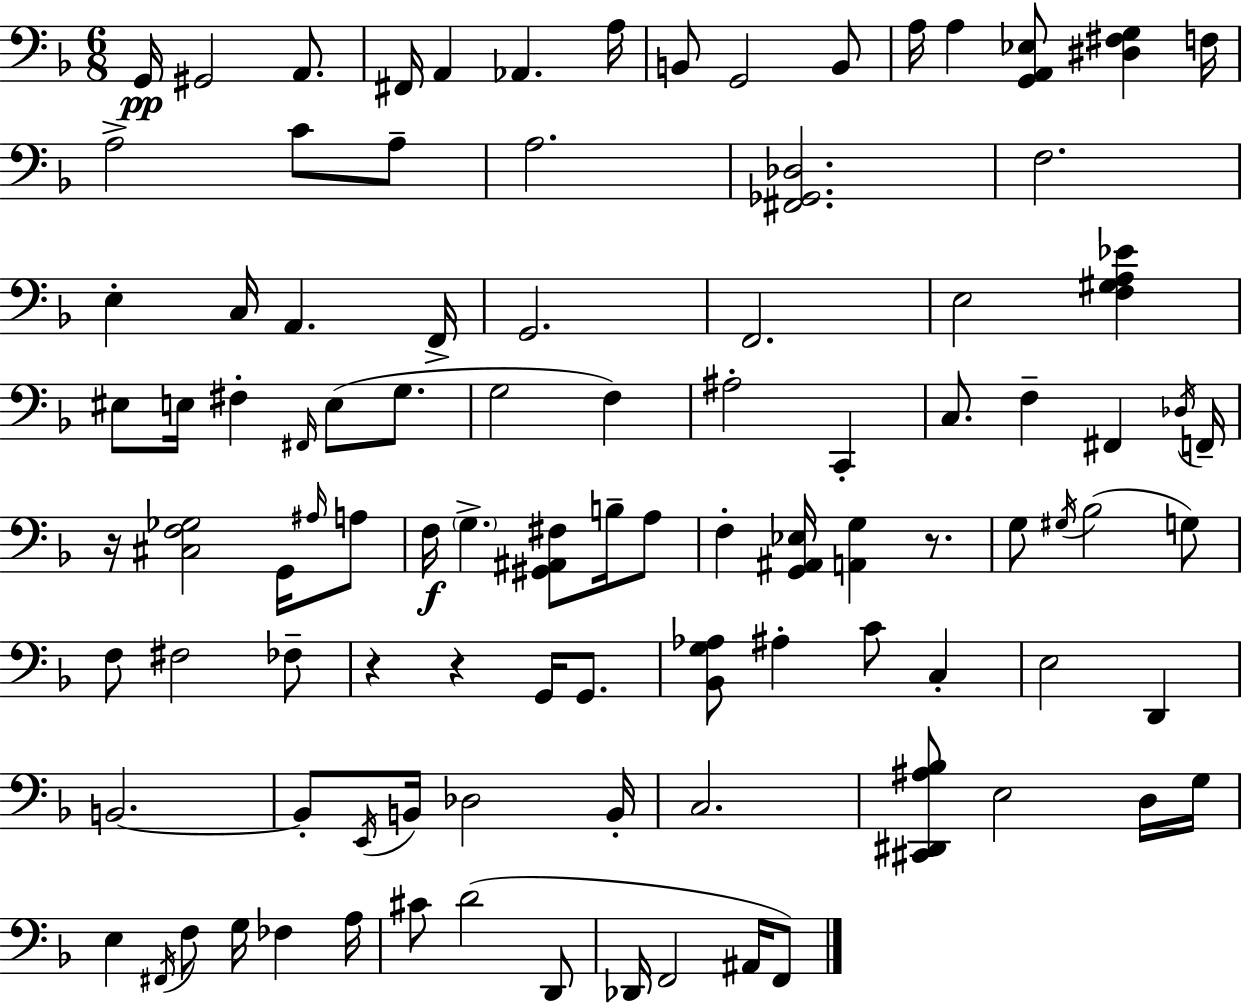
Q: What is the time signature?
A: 6/8